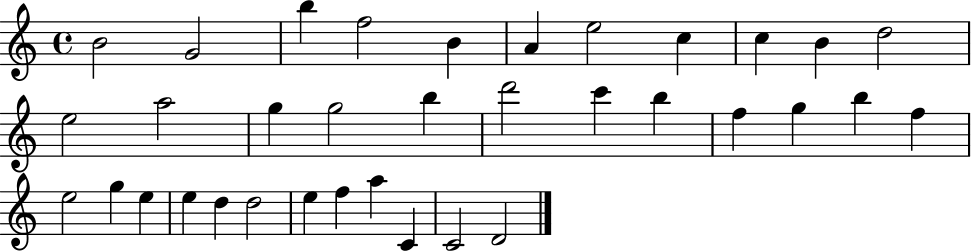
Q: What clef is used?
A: treble